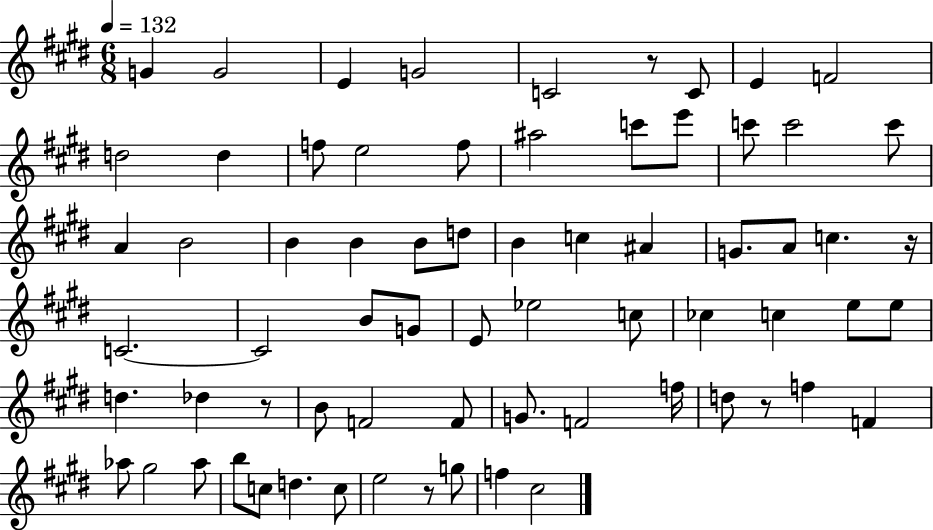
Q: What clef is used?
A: treble